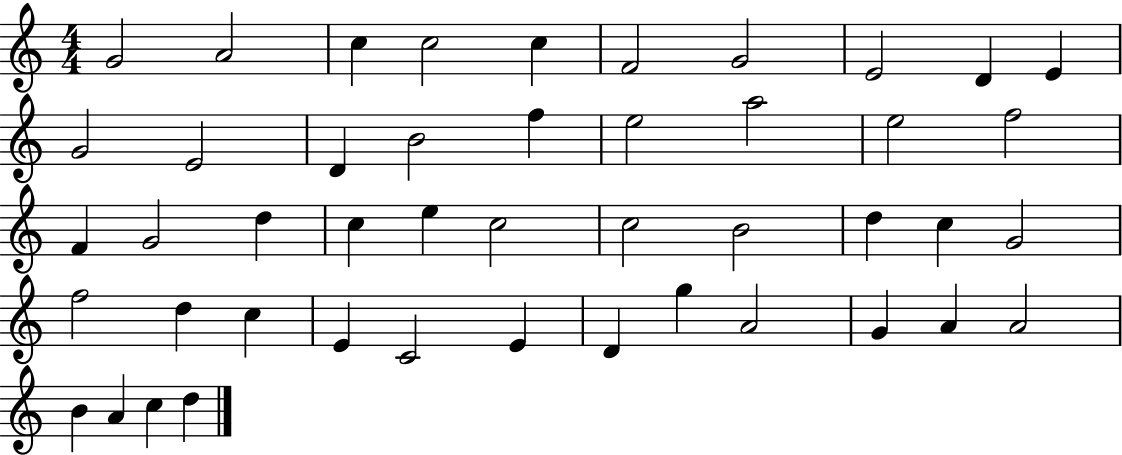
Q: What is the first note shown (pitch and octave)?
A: G4